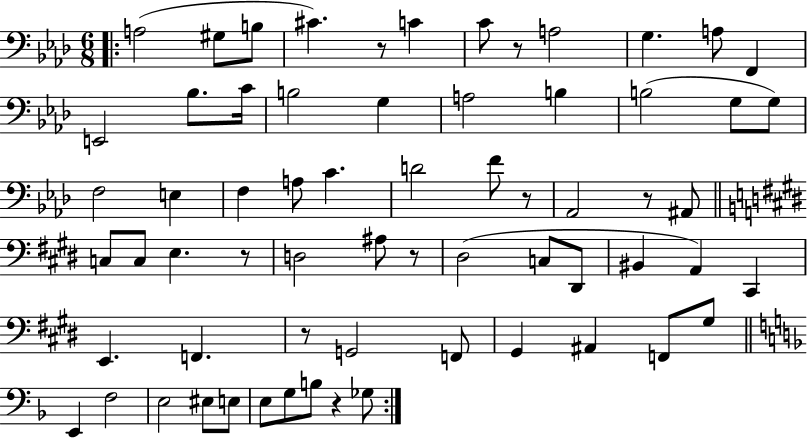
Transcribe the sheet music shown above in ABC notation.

X:1
T:
M:6/8
L:1/8
K:Ab clef=bass
|: (=A,4 ^G, =B, | ^C3) z =C2 | C z =A,4 | G,3 =A, F,,2 |
=E,,4 B,3/2 C/2 | =B,4 G,2 | =A,4 =B,2 | (=B,4 G, G,) |
F,4 =E,2 | F,2 =A, C3 | =D4 F z | A,,4 z ^A,, ||
K:E clef=bass
=C, =C, E,3 z | =D,4 ^A, z | (D,4 =C, D,, | ^B,,2 A,,2) C,,2 |
E,,3 =F,,3 | z =G,,4 =F,, | G,,2 ^A,,2 =F,, G, ||
K:F clef=bass
E,,2 F,4 | E,4 ^E, =E, | E, G, =B, z2 _G, :|